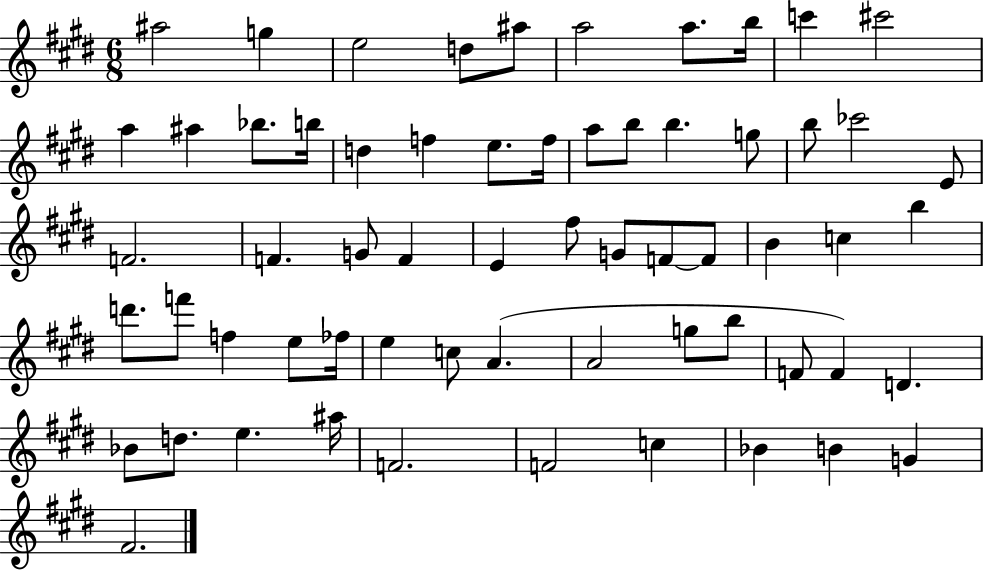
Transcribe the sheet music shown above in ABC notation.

X:1
T:
M:6/8
L:1/8
K:E
^a4 =g2 | e4 =d ^a | a4 a3/2 b/2 | =c'2 ^c'4 |
a2 ^a2 _b3/2 =b/2 | =d2 =f2 e3/2 =f/2 | a b b3 =g | b _c'4 E |
=F6 | =F3 =G =F2 | E2 f =G =F- =F | B2 =c2 b2 |
=d'3/2 =f' =f2 e _f/2 | e2 =c (A3 | A4 =g b | =F =F2) =D3 |
_B =d3/2 e3 ^a/2 | =F6 | =F4 =c2 | _B2 =B2 =G2 |
F6 |]